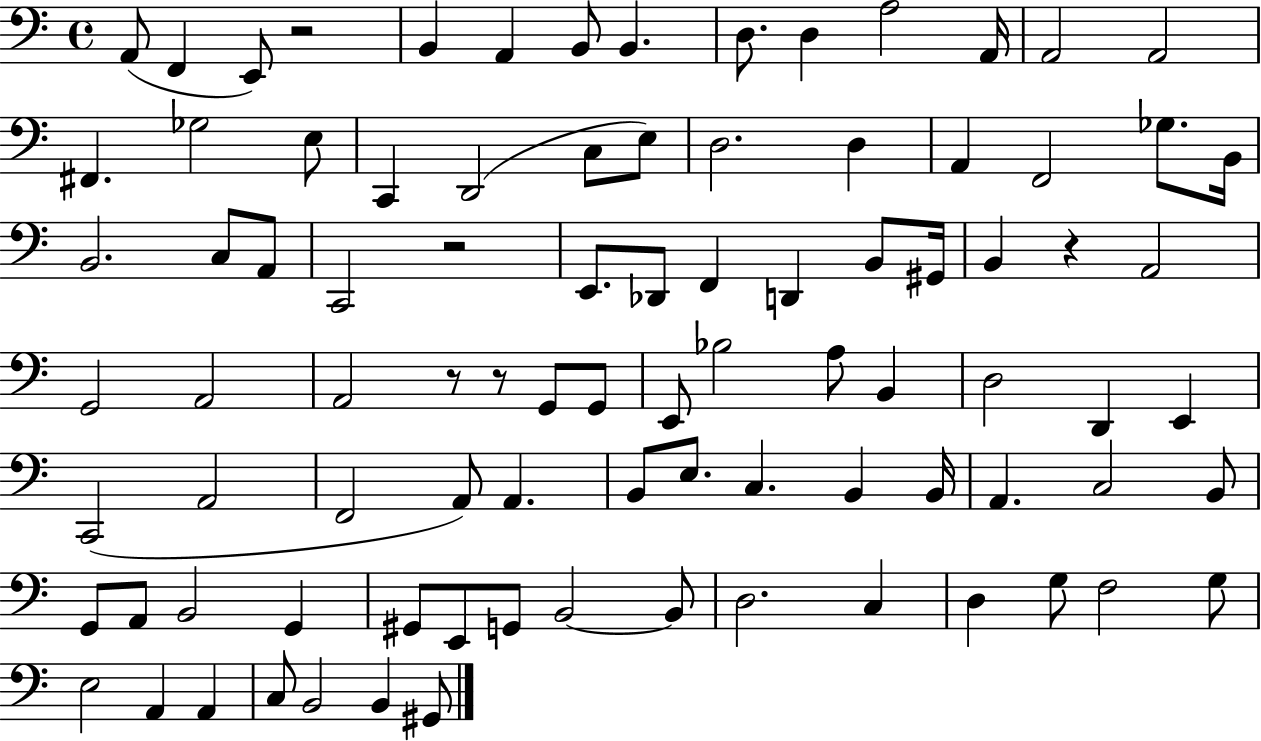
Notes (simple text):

A2/e F2/q E2/e R/h B2/q A2/q B2/e B2/q. D3/e. D3/q A3/h A2/s A2/h A2/h F#2/q. Gb3/h E3/e C2/q D2/h C3/e E3/e D3/h. D3/q A2/q F2/h Gb3/e. B2/s B2/h. C3/e A2/e C2/h R/h E2/e. Db2/e F2/q D2/q B2/e G#2/s B2/q R/q A2/h G2/h A2/h A2/h R/e R/e G2/e G2/e E2/e Bb3/h A3/e B2/q D3/h D2/q E2/q C2/h A2/h F2/h A2/e A2/q. B2/e E3/e. C3/q. B2/q B2/s A2/q. C3/h B2/e G2/e A2/e B2/h G2/q G#2/e E2/e G2/e B2/h B2/e D3/h. C3/q D3/q G3/e F3/h G3/e E3/h A2/q A2/q C3/e B2/h B2/q G#2/e